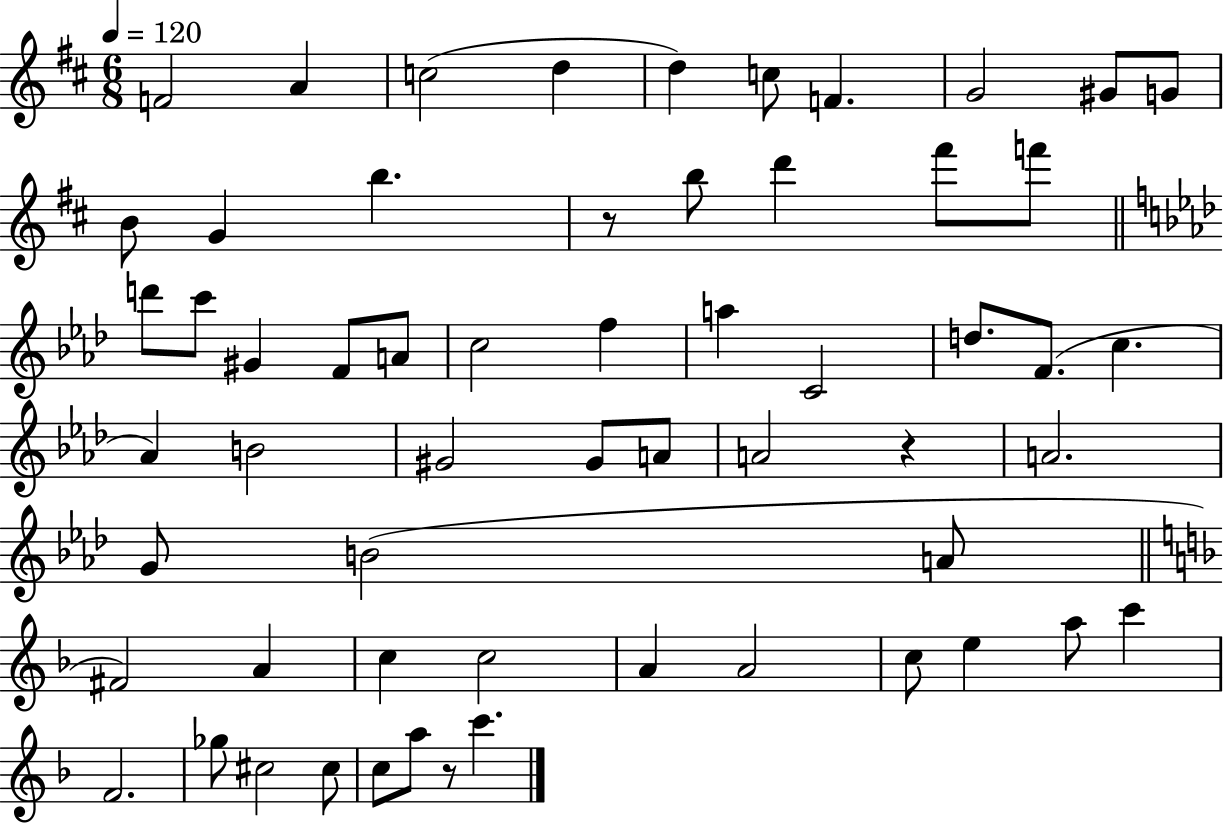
X:1
T:
M:6/8
L:1/8
Q:1/4=120
K:D
=F4 A2 | (=c4 d2 | d2) =c =F3 | G4 ^G =G |
B G2 b3 | z b d'2 f' =f' ||
K:Fm
=d' c' ^G2 F =A | c4 f2 | =a2 C4 | =d3/2 (F3/2 c3 |
A2) =B4 | ^G4 ^G =A | =A4 z2 | =A6 |
G (=B4 =A ||
K:F
^F4) A2 | c2 c4 | A2 A4 | c e2 a c'2 |
F6 | _g ^c4 ^c | c a z c'3 |]